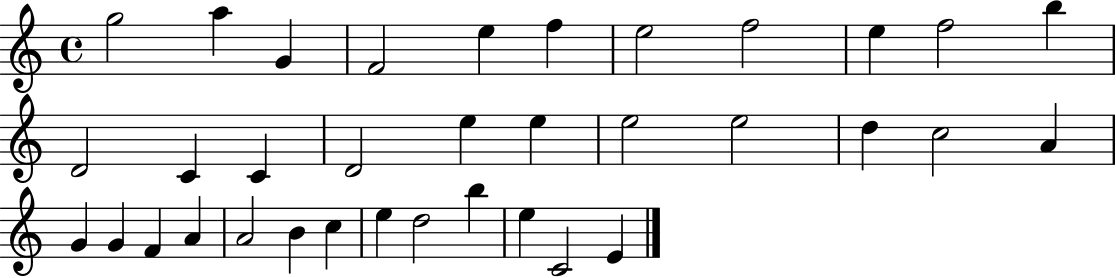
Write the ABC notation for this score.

X:1
T:
M:C
L:1/8
K:C
g4 a2 G2 | F4 e2 f2 | e4 f4 | e2 f4 b2 |
D4 C2 C2 | D4 e2 e2 | e4 e4 | d2 c4 A2 |
G2 G2 F2 A2 | A4 B2 c2 | e2 d4 b2 | e2 C4 E2 |]